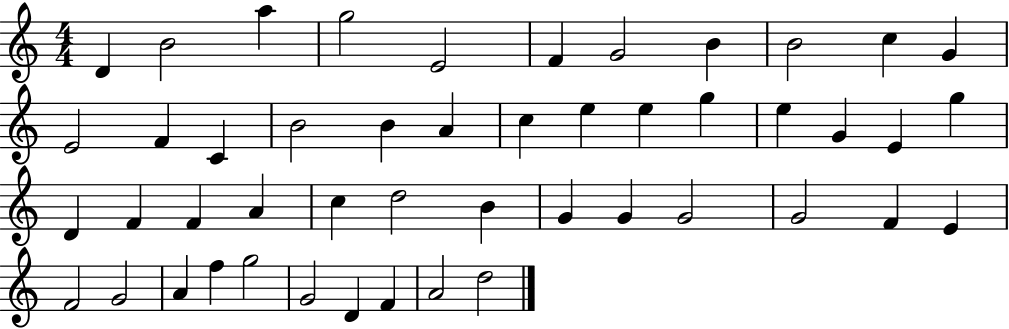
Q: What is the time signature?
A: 4/4